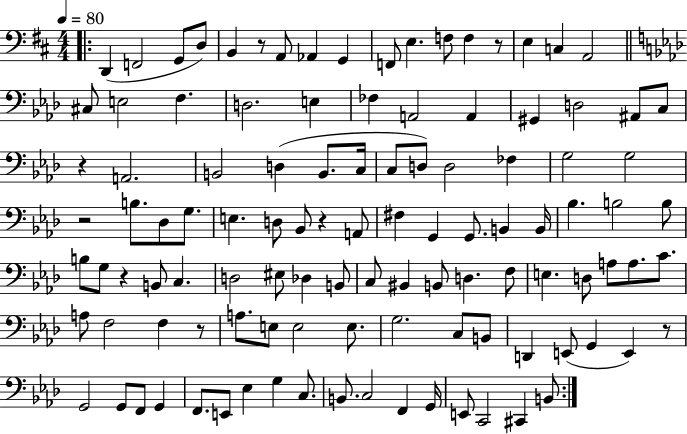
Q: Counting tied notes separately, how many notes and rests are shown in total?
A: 110